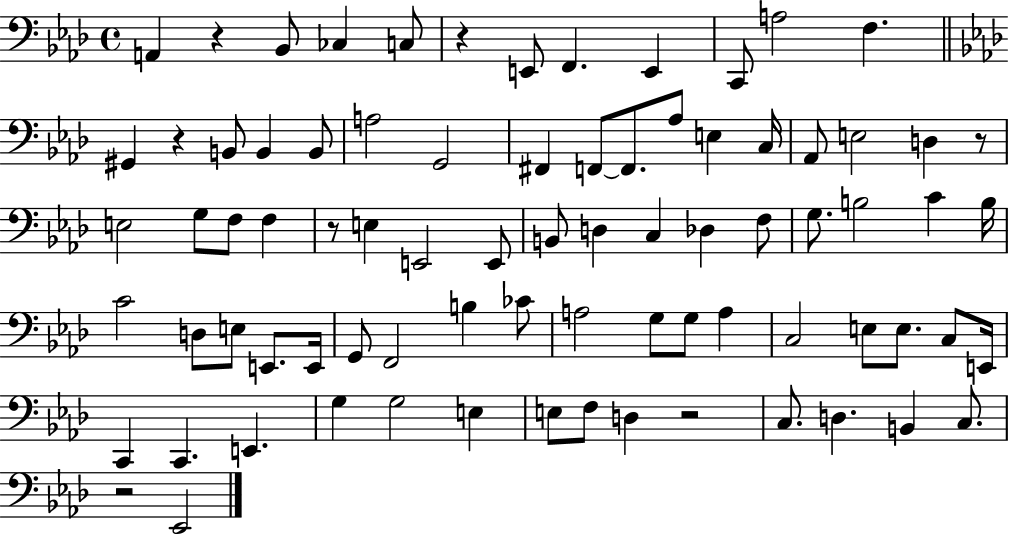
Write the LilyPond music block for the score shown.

{
  \clef bass
  \time 4/4
  \defaultTimeSignature
  \key aes \major
  a,4 r4 bes,8 ces4 c8 | r4 e,8 f,4. e,4 | c,8 a2 f4. | \bar "||" \break \key aes \major gis,4 r4 b,8 b,4 b,8 | a2 g,2 | fis,4 f,8~ f,8. aes8 e4 c16 | aes,8 e2 d4 r8 | \break e2 g8 f8 f4 | r8 e4 e,2 e,8 | b,8 d4 c4 des4 f8 | g8. b2 c'4 b16 | \break c'2 d8 e8 e,8. e,16 | g,8 f,2 b4 ces'8 | a2 g8 g8 a4 | c2 e8 e8. c8 e,16 | \break c,4 c,4. e,4. | g4 g2 e4 | e8 f8 d4 r2 | c8. d4. b,4 c8. | \break r2 ees,2 | \bar "|."
}